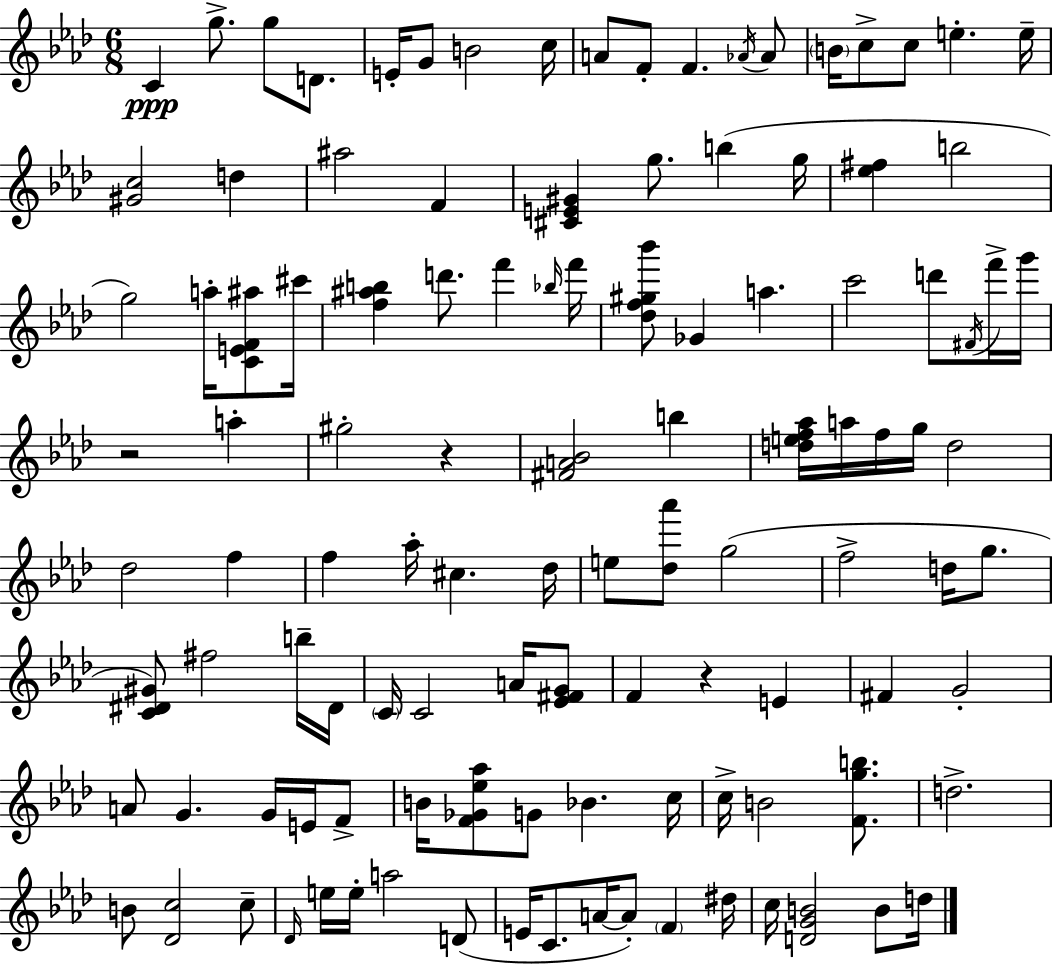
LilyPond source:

{
  \clef treble
  \numericTimeSignature
  \time 6/8
  \key f \minor
  c'4\ppp g''8.-> g''8 d'8. | e'16-. g'8 b'2 c''16 | a'8 f'8-. f'4. \acciaccatura { aes'16 } aes'8 | \parenthesize b'16 c''8-> c''8 e''4.-. e''16-- | \break <gis' c''>2 d''4 | ais''2 f'4 | <cis' e' gis'>4 g''8. b''4( g''16 | <ees'' fis''>4 b''2 | \break g''2) a''16-. <c' e' f' ais''>8 cis'''16 | <f'' ais'' b''>4 d'''8. f'''4 \grace { bes''16 } f'''16 | <des'' f'' gis'' bes'''>8 ges'4 a''4. | c'''2 d'''8 \acciaccatura { fis'16 } f'''16-> g'''16 | \break r2 a''4-. | gis''2-. r4 | <fis' a' bes'>2 b''4 | <d'' e'' f'' aes''>16 a''16 f''16 g''16 d''2 | \break des''2 f''4 | f''4 aes''16-. cis''4. des''16 | e''8 <des'' aes'''>8 g''2( | f''2-> d''16 g''8. | \break <c' dis' gis'>8) fis''2 b''16-- dis'16 | \parenthesize c'16 c'2 a'16 <ees' fis' g'>8 | f'4 r4 e'4 | fis'4 g'2-. | \break a'8 g'4. g'16 e'16 f'8-> | b'16 <f' ges' ees'' aes''>8 g'8 bes'4. c''16 | c''16-> b'2 <f' g'' b''>8. | d''2.-> | \break b'8 <des' c''>2 c''8-- | \grace { des'16 } e''16 e''16-. a''2 d'8( | e'16 c'8. a'16~ a'8-.) \parenthesize f'4 dis''16 | c''16 <d' g' b'>2 b'8 d''16 | \break \bar "|."
}